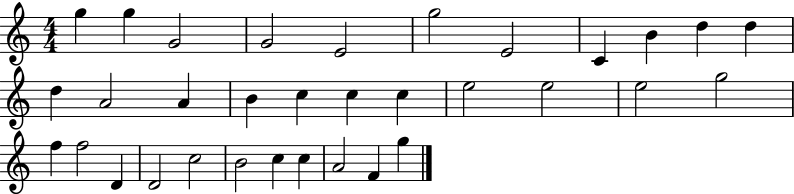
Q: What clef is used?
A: treble